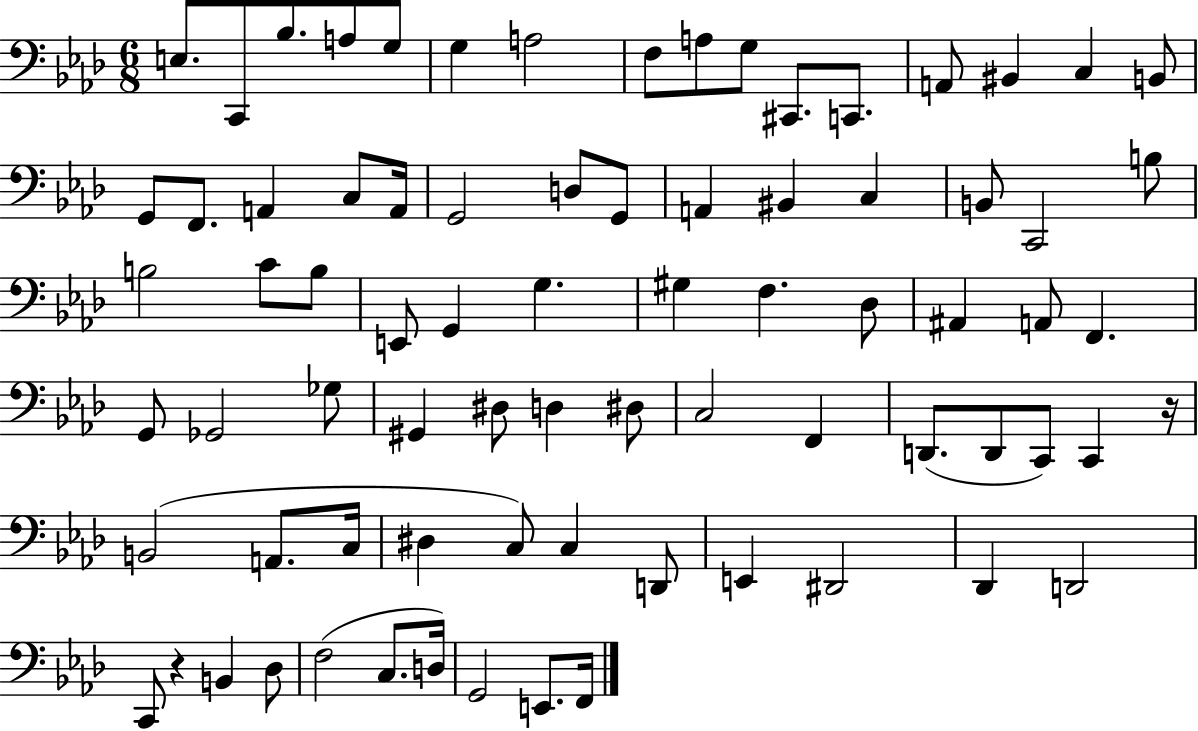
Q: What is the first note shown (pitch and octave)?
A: E3